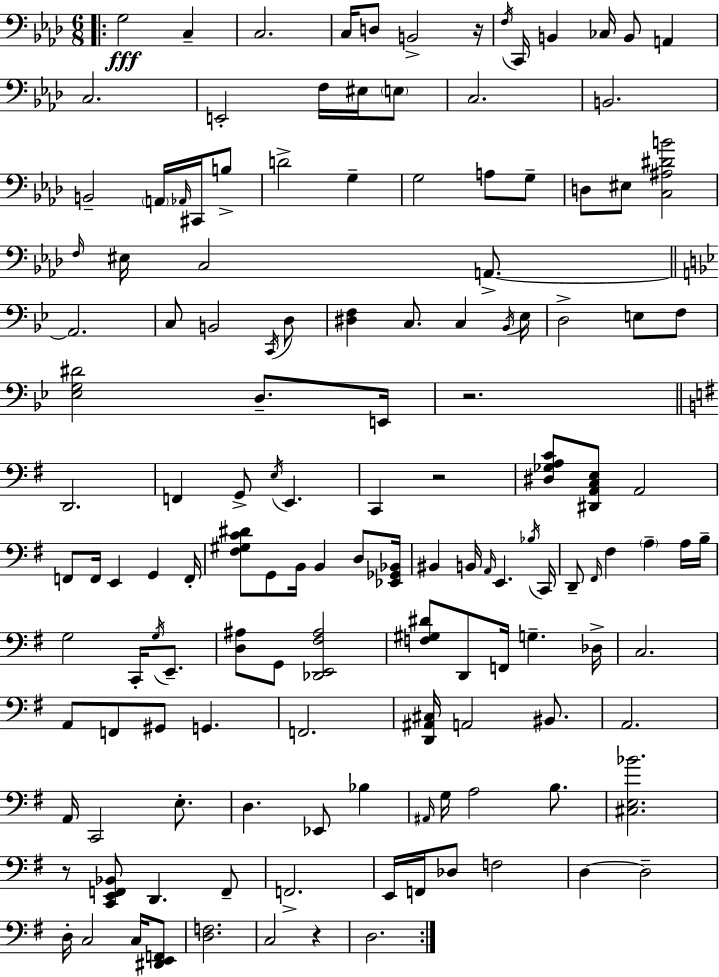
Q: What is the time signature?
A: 6/8